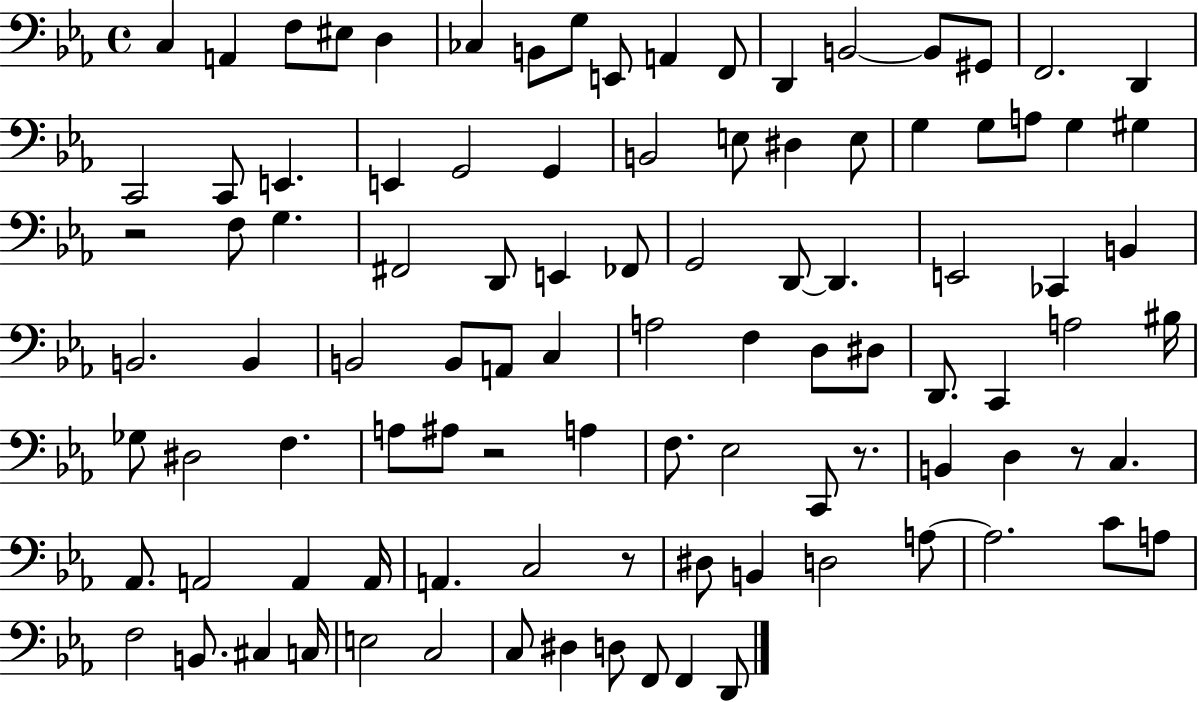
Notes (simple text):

C3/q A2/q F3/e E#3/e D3/q Cb3/q B2/e G3/e E2/e A2/q F2/e D2/q B2/h B2/e G#2/e F2/h. D2/q C2/h C2/e E2/q. E2/q G2/h G2/q B2/h E3/e D#3/q E3/e G3/q G3/e A3/e G3/q G#3/q R/h F3/e G3/q. F#2/h D2/e E2/q Fb2/e G2/h D2/e D2/q. E2/h Cb2/q B2/q B2/h. B2/q B2/h B2/e A2/e C3/q A3/h F3/q D3/e D#3/e D2/e. C2/q A3/h B#3/s Gb3/e D#3/h F3/q. A3/e A#3/e R/h A3/q F3/e. Eb3/h C2/e R/e. B2/q D3/q R/e C3/q. Ab2/e. A2/h A2/q A2/s A2/q. C3/h R/e D#3/e B2/q D3/h A3/e A3/h. C4/e A3/e F3/h B2/e. C#3/q C3/s E3/h C3/h C3/e D#3/q D3/e F2/e F2/q D2/e